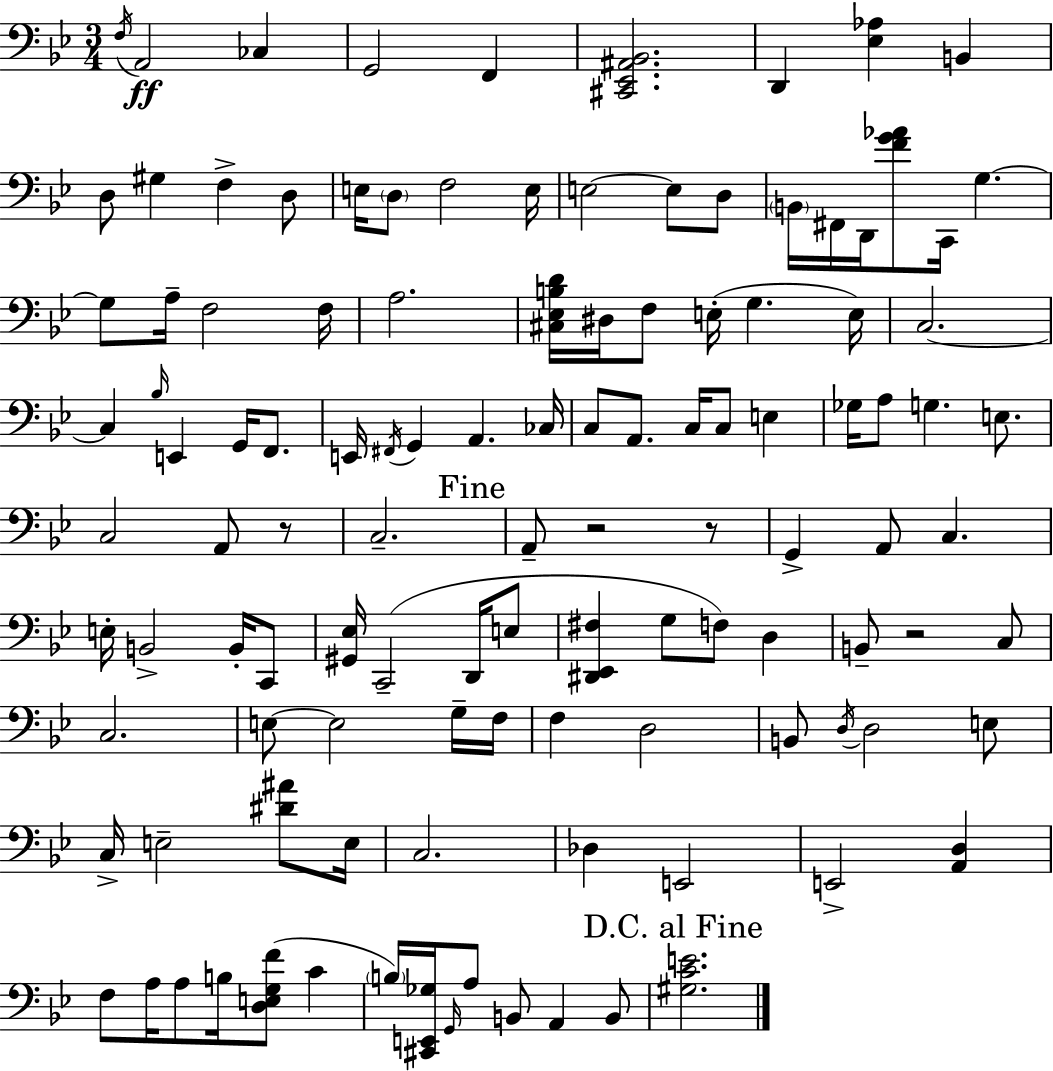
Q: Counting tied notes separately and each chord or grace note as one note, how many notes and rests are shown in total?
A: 116